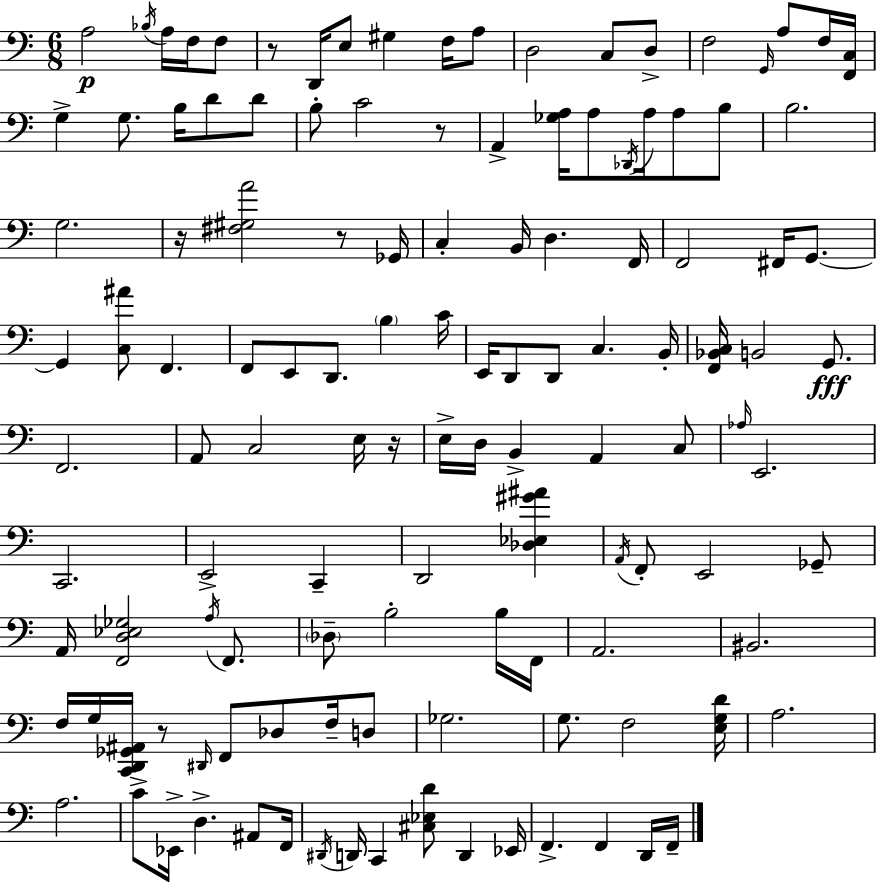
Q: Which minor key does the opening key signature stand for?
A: A minor